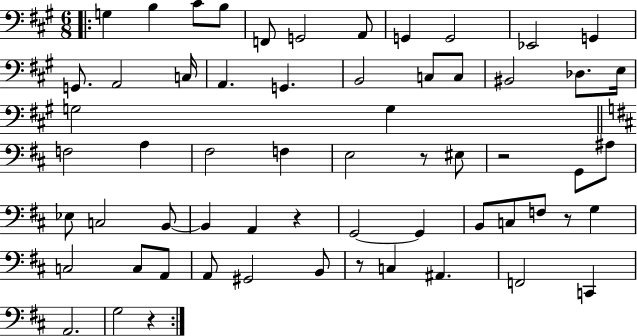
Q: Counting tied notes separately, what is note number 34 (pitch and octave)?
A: C3